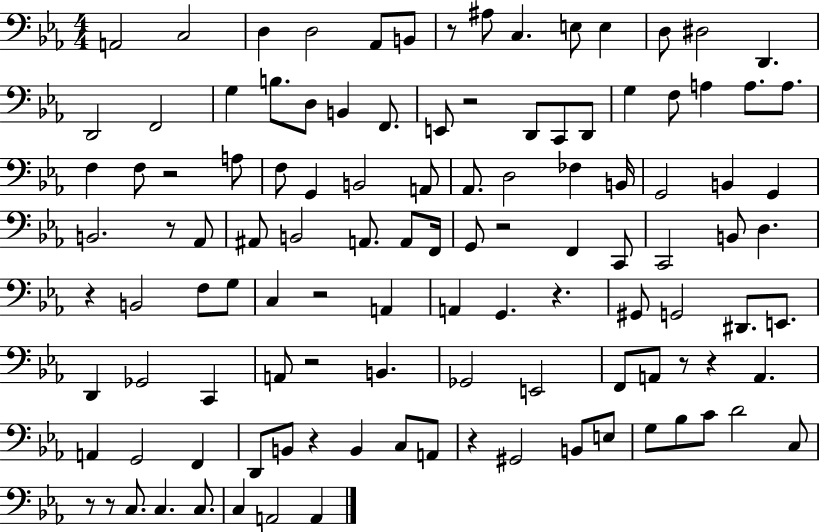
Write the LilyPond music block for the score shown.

{
  \clef bass
  \numericTimeSignature
  \time 4/4
  \key ees \major
  a,2 c2 | d4 d2 aes,8 b,8 | r8 ais8 c4. e8 e4 | d8 dis2 d,4. | \break d,2 f,2 | g4 b8. d8 b,4 f,8. | e,8 r2 d,8 c,8 d,8 | g4 f8 a4 a8. a8. | \break f4 f8 r2 a8 | f8 g,4 b,2 a,8 | aes,8. d2 fes4 b,16 | g,2 b,4 g,4 | \break b,2. r8 aes,8 | ais,8 b,2 a,8. a,8 f,16 | g,8 r2 f,4 c,8 | c,2 b,8 d4. | \break r4 b,2 f8 g8 | c4 r2 a,4 | a,4 g,4. r4. | gis,8 g,2 dis,8. e,8. | \break d,4 ges,2 c,4 | a,8 r2 b,4. | ges,2 e,2 | f,8 a,8 r8 r4 a,4. | \break a,4 g,2 f,4 | d,8 b,8 r4 b,4 c8 a,8 | r4 gis,2 b,8 e8 | g8 bes8 c'8 d'2 c8 | \break r8 r8 c8. c4. c8. | c4 a,2 a,4 | \bar "|."
}